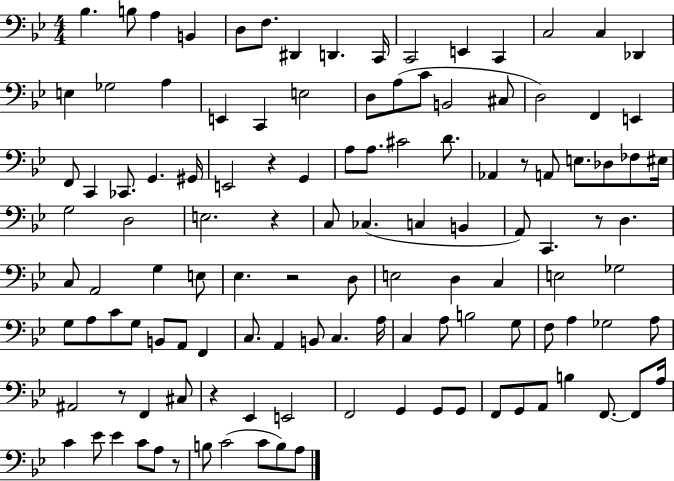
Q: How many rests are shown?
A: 8